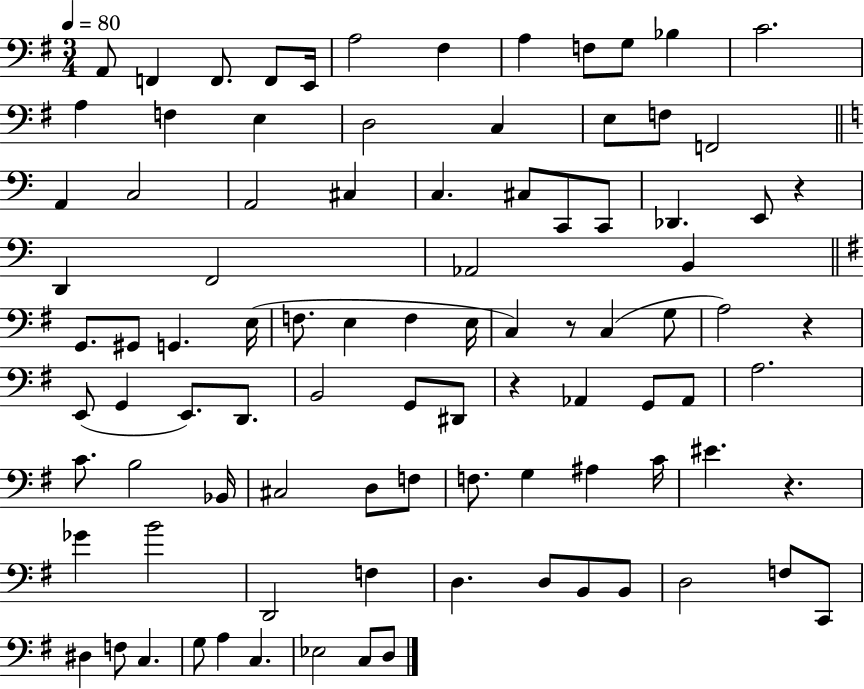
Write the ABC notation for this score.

X:1
T:
M:3/4
L:1/8
Q:1/4=80
K:G clef=bass
A,, =F,,2 =F,,3/2 =F,, E,,/2 | A,4 F,2 | A,2 =F, G, _B,2 | C6 |
A,2 =F,2 E,2 | D,4 C,2 | E, =F, =F,,4 ||
K:C clef=bass
A,,2 C,4 | A,,4 ^C,2 | C,3 ^C, =C,, =C,, | _D,,3 E,, z2 |
D,,2 F,,4 | _A,,4 B,,2 ||
K:Em clef=bass
G,,3/2 ^G,, =G,,3 (E,/2 | =F,3/2 E,2 =F,2 E,/2 | C,2) z (C,2 G, | A,4) z2 |
(E,, G,,2 E,,3/2) D,,3/2 | B,,4 G,, ^D,, | z2 _A,,2 G,, _A,, | A,6 |
C3/2 B,4 _B,,/2 | ^C,4 D, =F, | =F,3/2 G,2 ^A,2 C/2 | ^E3 z3 |
_G2 B4 | D,,4 =F,2 | D,3 D, B,, B,, | D,4 =F, C,, |
^D,2 =F, C,3 | G, A,2 C,3 | _E,4 C, D, |]